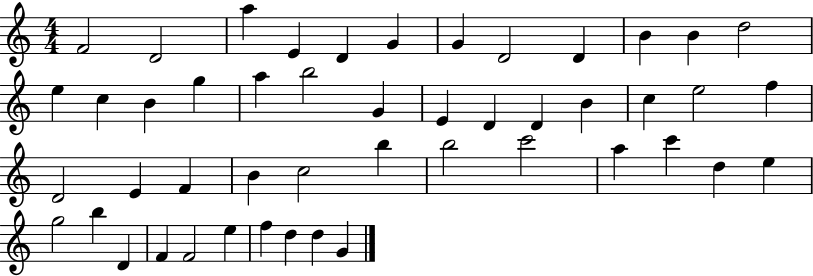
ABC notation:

X:1
T:
M:4/4
L:1/8
K:C
F4 D4 | a2 E2 D2 G2 | G2 D4 D2 | B2 B2 d4 |
e2 c2 B2 g2 | a2 b4 G2 | E2 D2 D2 B2 | c2 e4 f2 |
D4 E2 F2 | B2 c4 b2 | b4 c'4 | a2 c'2 d2 e2 |
g4 b2 D2 | F2 F4 e2 | f2 d2 d2 G2 |]